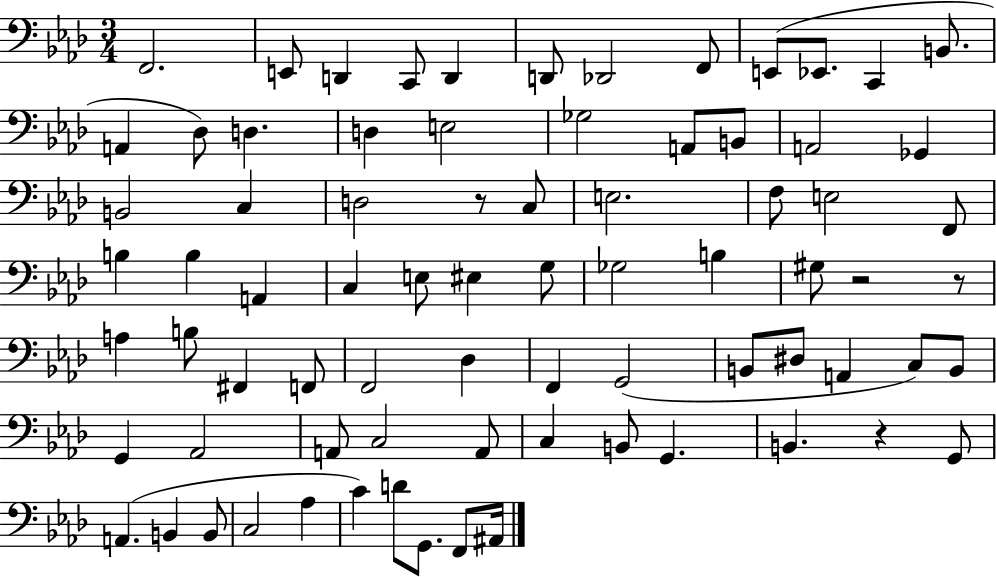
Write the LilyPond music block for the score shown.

{
  \clef bass
  \numericTimeSignature
  \time 3/4
  \key aes \major
  f,2. | e,8 d,4 c,8 d,4 | d,8 des,2 f,8 | e,8( ees,8. c,4 b,8. | \break a,4 des8) d4. | d4 e2 | ges2 a,8 b,8 | a,2 ges,4 | \break b,2 c4 | d2 r8 c8 | e2. | f8 e2 f,8 | \break b4 b4 a,4 | c4 e8 eis4 g8 | ges2 b4 | gis8 r2 r8 | \break a4 b8 fis,4 f,8 | f,2 des4 | f,4 g,2( | b,8 dis8 a,4 c8) b,8 | \break g,4 aes,2 | a,8 c2 a,8 | c4 b,8 g,4. | b,4. r4 g,8 | \break a,4.( b,4 b,8 | c2 aes4 | c'4) d'8 g,8. f,8 ais,16 | \bar "|."
}